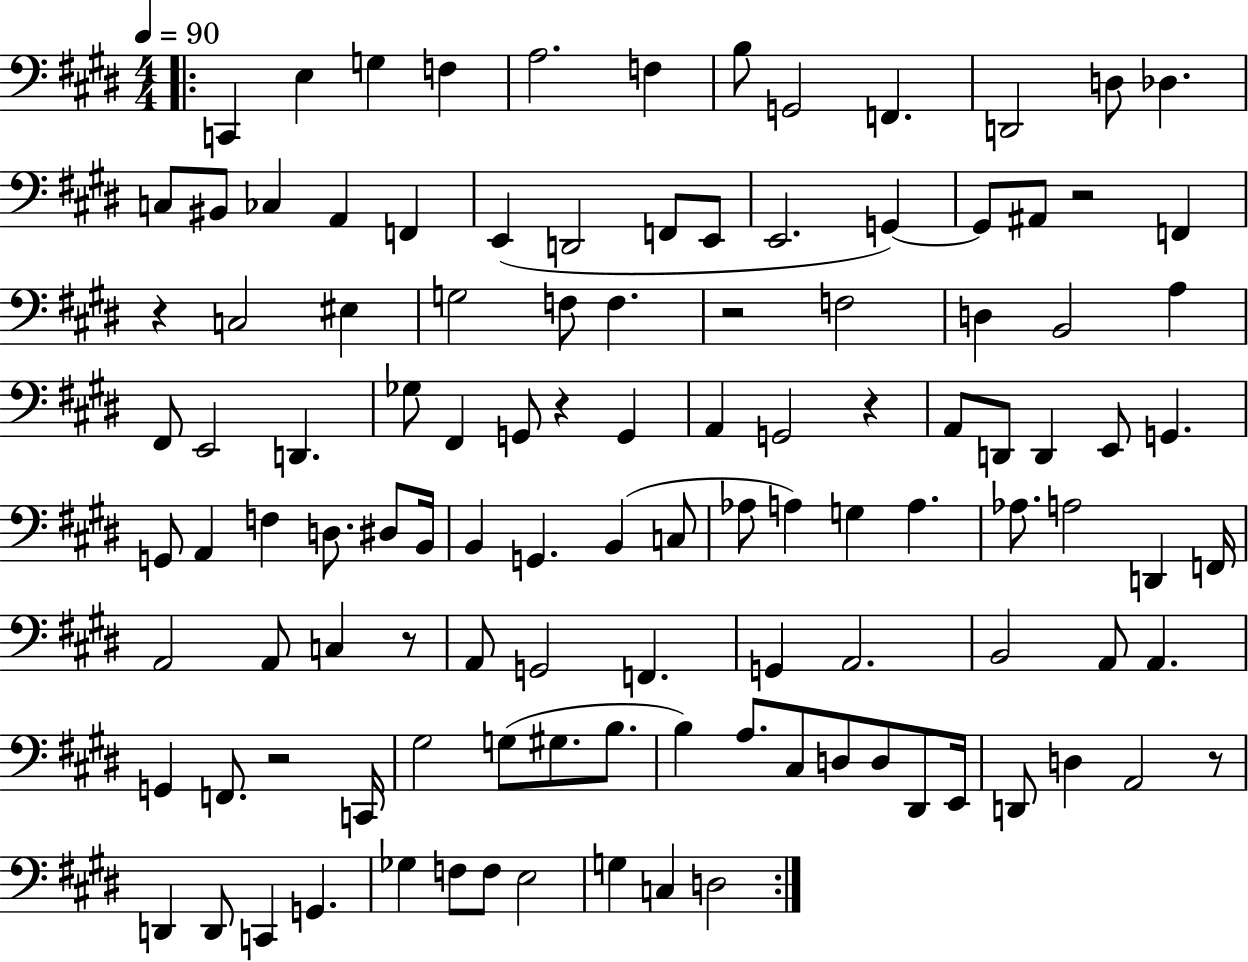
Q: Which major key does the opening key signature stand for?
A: E major